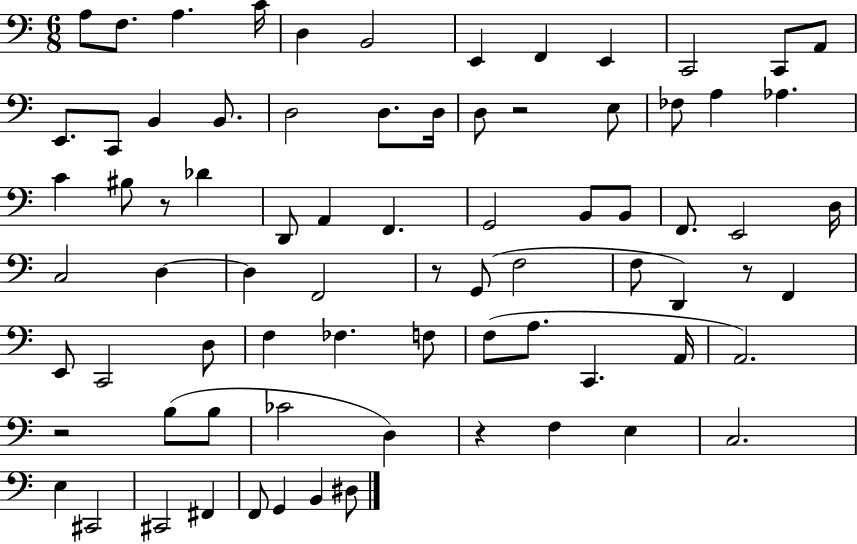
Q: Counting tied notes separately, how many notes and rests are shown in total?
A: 77